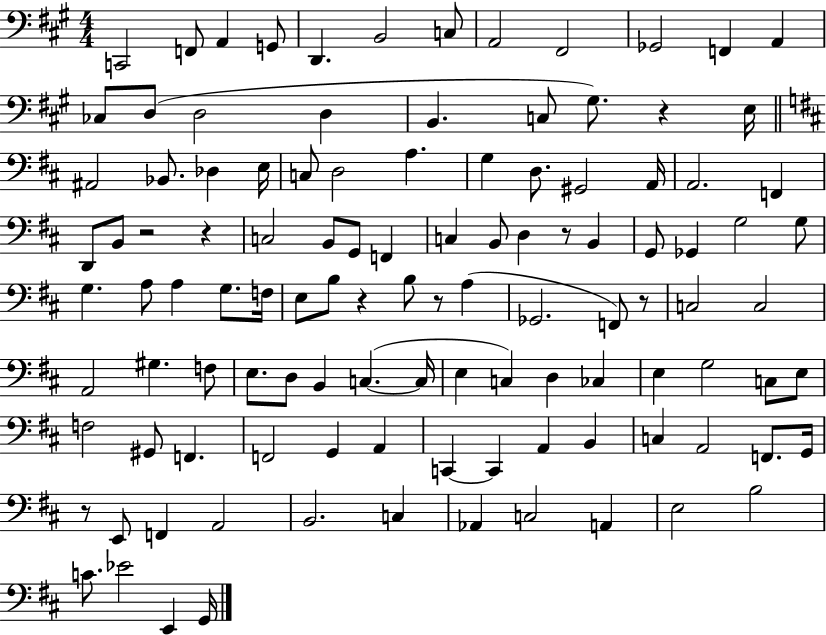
C2/h F2/e A2/q G2/e D2/q. B2/h C3/e A2/h F#2/h Gb2/h F2/q A2/q Cb3/e D3/e D3/h D3/q B2/q. C3/e G#3/e. R/q E3/s A#2/h Bb2/e. Db3/q E3/s C3/e D3/h A3/q. G3/q D3/e. G#2/h A2/s A2/h. F2/q D2/e B2/e R/h R/q C3/h B2/e G2/e F2/q C3/q B2/e D3/q R/e B2/q G2/e Gb2/q G3/h G3/e G3/q. A3/e A3/q G3/e. F3/s E3/e B3/e R/q B3/e R/e A3/q Gb2/h. F2/e R/e C3/h C3/h A2/h G#3/q. F3/e E3/e. D3/e B2/q C3/q. C3/s E3/q C3/q D3/q Cb3/q E3/q G3/h C3/e E3/e F3/h G#2/e F2/q. F2/h G2/q A2/q C2/q C2/q A2/q B2/q C3/q A2/h F2/e. G2/s R/e E2/e F2/q A2/h B2/h. C3/q Ab2/q C3/h A2/q E3/h B3/h C4/e. Eb4/h E2/q G2/s